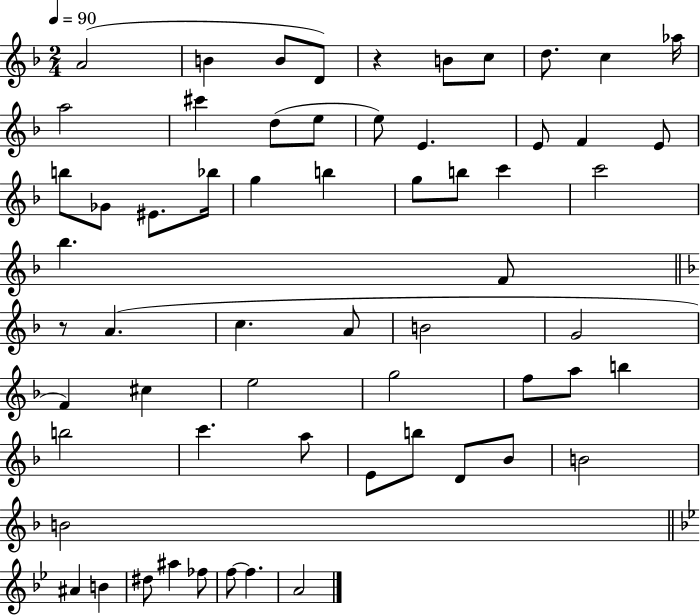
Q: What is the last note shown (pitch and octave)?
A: A4